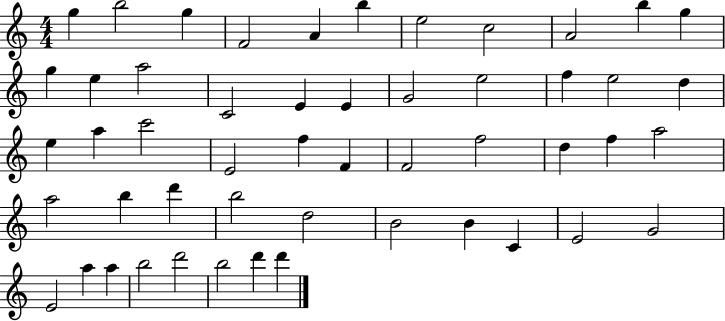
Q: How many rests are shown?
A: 0